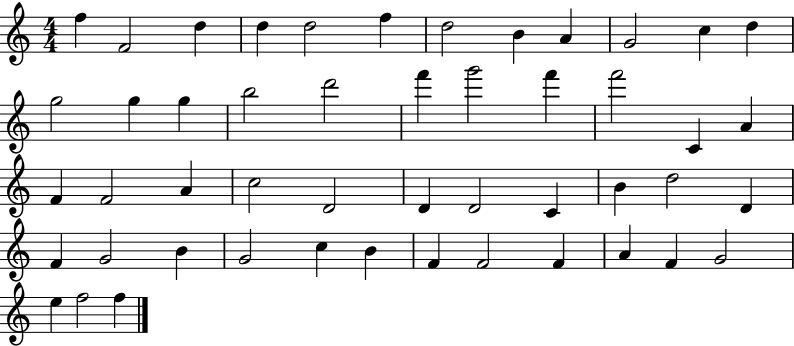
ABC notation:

X:1
T:
M:4/4
L:1/8
K:C
f2 F4 d2 | d2 d4 f2 | d4 B2 A2 | G4 c2 d2 |
g4 g2 g2 | b4 d'4 | f'2 g'4 f'2 | f'4 C2 A2 |
F2 F4 A2 | c4 D4 | D2 D4 C2 | B2 d4 D2 |
F2 G4 B2 | G4 c2 B2 | F2 F4 F2 | A2 F2 G4 |
e2 f4 f2 |]